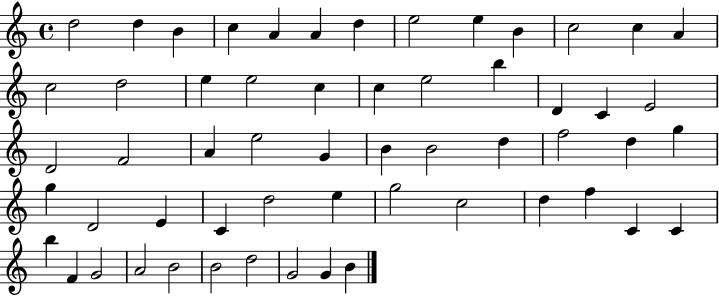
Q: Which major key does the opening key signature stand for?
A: C major